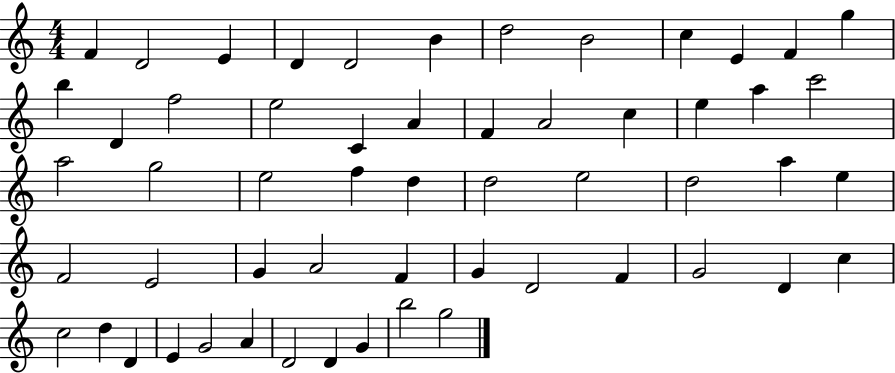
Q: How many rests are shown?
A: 0